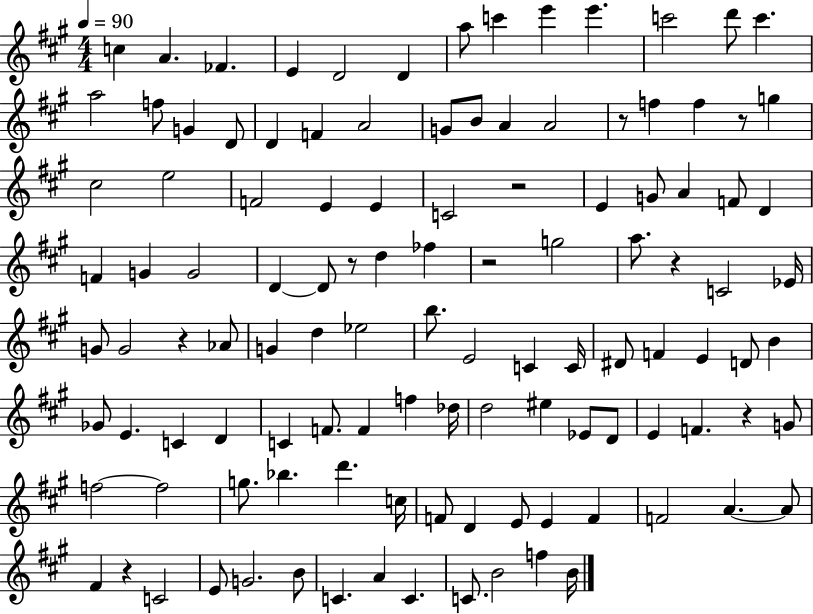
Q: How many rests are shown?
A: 9